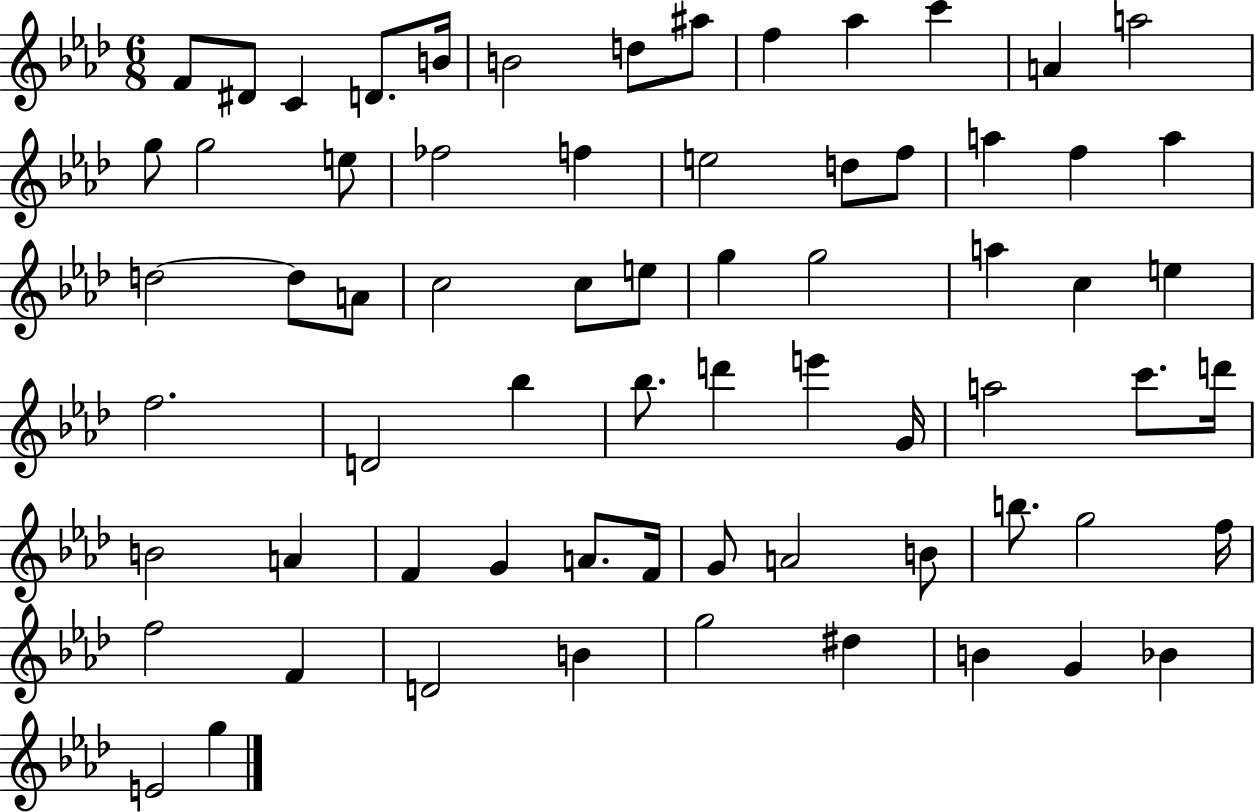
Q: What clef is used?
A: treble